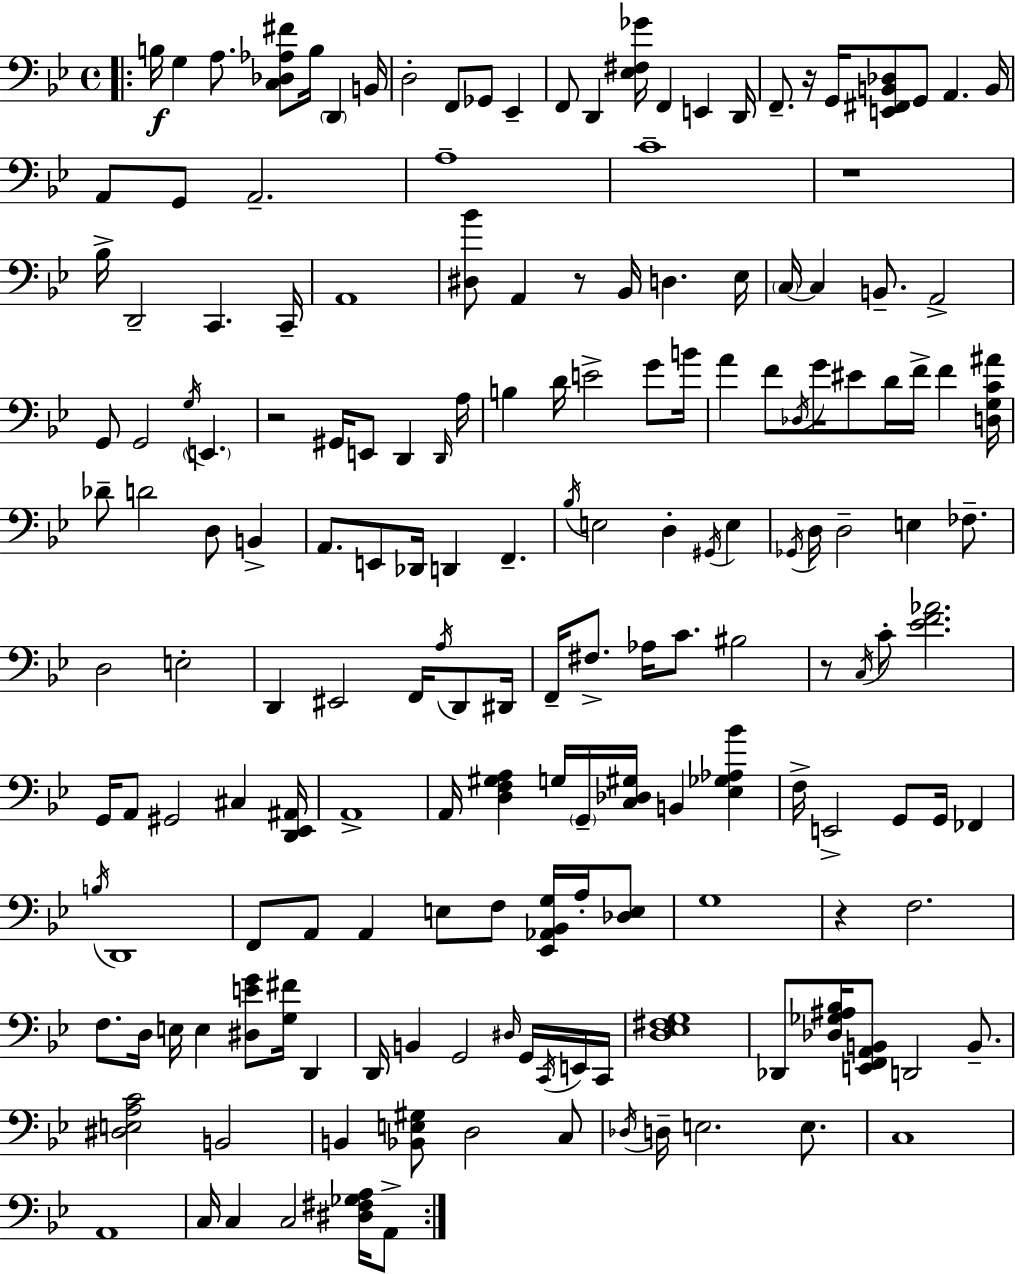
{
  \clef bass
  \time 4/4
  \defaultTimeSignature
  \key g \minor
  \repeat volta 2 { \bar ".|:" b16\f g4 a8. <c des aes fis'>8 b16 \parenthesize d,4 b,16 | d2-. f,8 ges,8 ees,4-- | f,8 d,4 <ees fis ges'>16 f,4 e,4 d,16 | f,8.-- r16 g,16 <e, fis, b, des>8 g,8 a,4. b,16 | \break a,8 g,8 a,2.-- | a1-- | c'1-- | r1 | \break bes16-> d,2-- c,4. c,16-- | a,1 | <dis bes'>8 a,4 r8 bes,16 d4. ees16 | \parenthesize c16~ c4 b,8.-- a,2-> | \break g,8 g,2 \acciaccatura { g16 } \parenthesize e,4. | r2 gis,16 e,8 d,4 \grace { d,16 } a16 | b4 d'16 e'2-> g'8 b'16 | a'4 f'8 \acciaccatura { des16 } g'16 eis'8 d'16 f'16-> f'4 <d g c' ais'>16 | \break des'8-- d'2 d8 b,4-> | a,8. e,8 des,16 d,4 f,4.-- | \acciaccatura { bes16 } e2 d4-. \acciaccatura { gis,16 } e4 | \acciaccatura { ges,16 } d16 d2-- e4 fes8.-- | \break d2 e2-. | d,4 eis,2 f,16 \acciaccatura { a16 } d,8 dis,16 | f,16-- fis8.-> aes16 c'8. bis2 | r8 \acciaccatura { c16 } c'8-. <ees' f' aes'>2. | \break g,16 a,8 gis,2 cis4 <d, ees, ais,>16 | a,1-> | a,16 <d f gis a>4 g16 \parenthesize g,16-- <c des gis>16 b,4 <ees ges aes bes'>4 | f16-> e,2-> g,8 g,16 fes,4 | \break \acciaccatura { b16 } d,1 | f,8 a,8 a,4 e8 f8 <ees, aes, bes, g>16 a16-. <des e>8 | g1 | r4 f2. | \break f8. d16 e16 e4 <dis e' g'>8 <g fis'>16 d,4 | d,16 b,4 g,2 \grace { dis16 } g,16 \acciaccatura { c,16 } e,16 c,16 | <d ees fis g>1 | des,8 <des ges ais bes>16 <e, f, a, b,>8 d,2 b,8.-- | \break <dis e a c'>2 b,2 | b,4 <bes, e gis>8 d2 c8 | \acciaccatura { des16 } d16-- e2. e8. | c1 | \break a,1 | c16 c4 c2 <dis fis ges a>16 a,8-> | }
}